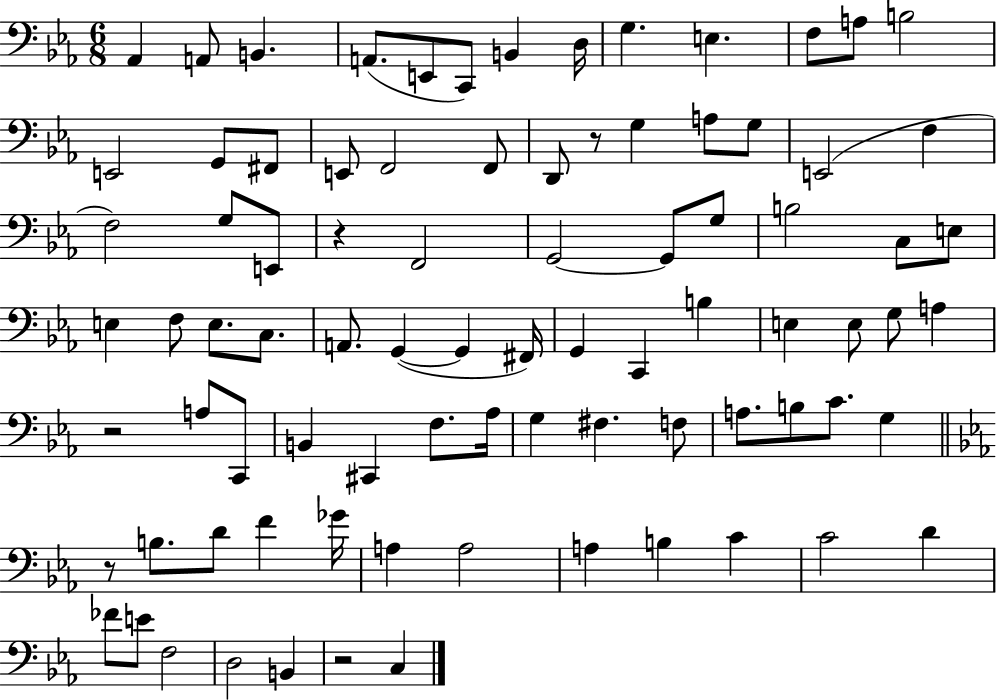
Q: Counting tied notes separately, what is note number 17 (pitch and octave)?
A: E2